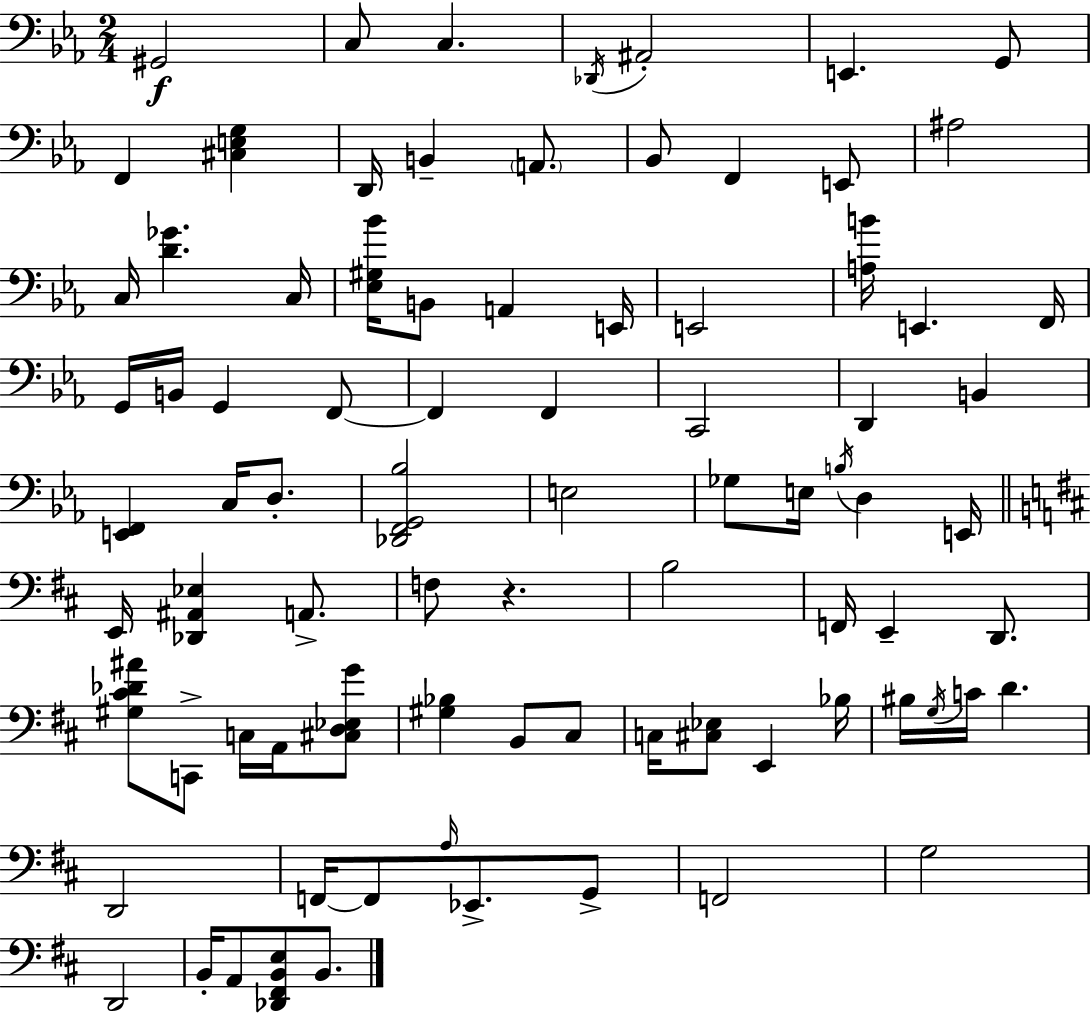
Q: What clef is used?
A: bass